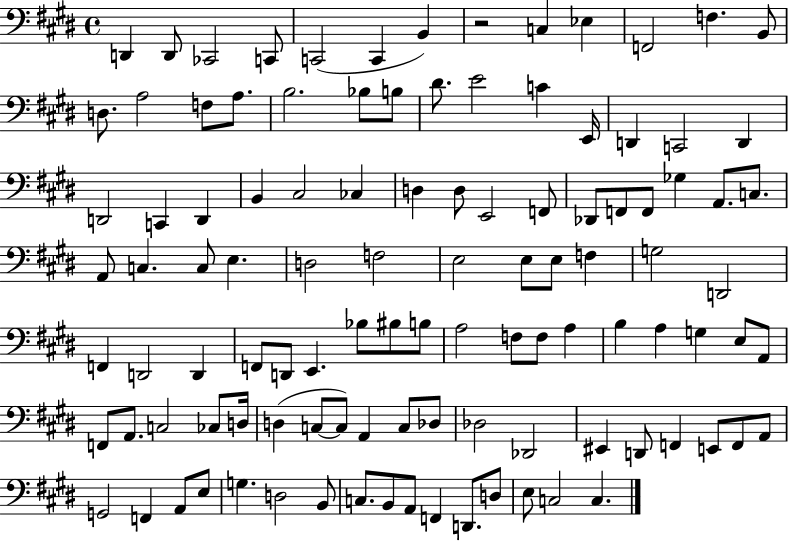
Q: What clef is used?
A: bass